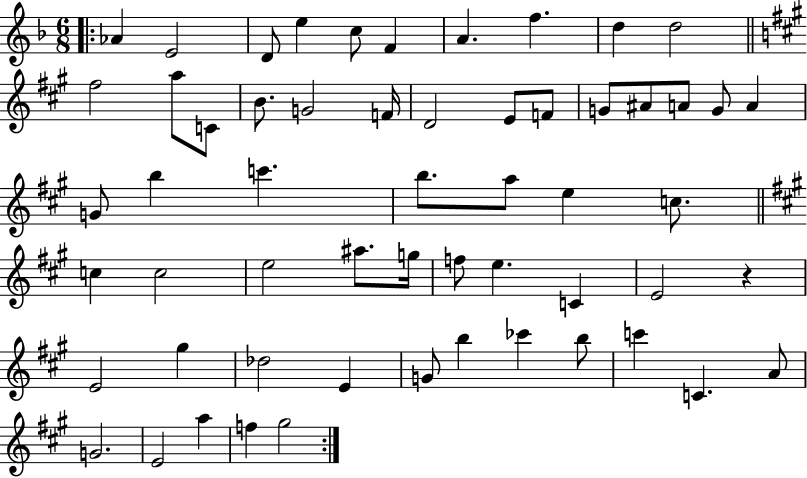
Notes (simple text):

Ab4/q E4/h D4/e E5/q C5/e F4/q A4/q. F5/q. D5/q D5/h F#5/h A5/e C4/e B4/e. G4/h F4/s D4/h E4/e F4/e G4/e A#4/e A4/e G4/e A4/q G4/e B5/q C6/q. B5/e. A5/e E5/q C5/e. C5/q C5/h E5/h A#5/e. G5/s F5/e E5/q. C4/q E4/h R/q E4/h G#5/q Db5/h E4/q G4/e B5/q Cb6/q B5/e C6/q C4/q. A4/e G4/h. E4/h A5/q F5/q G#5/h